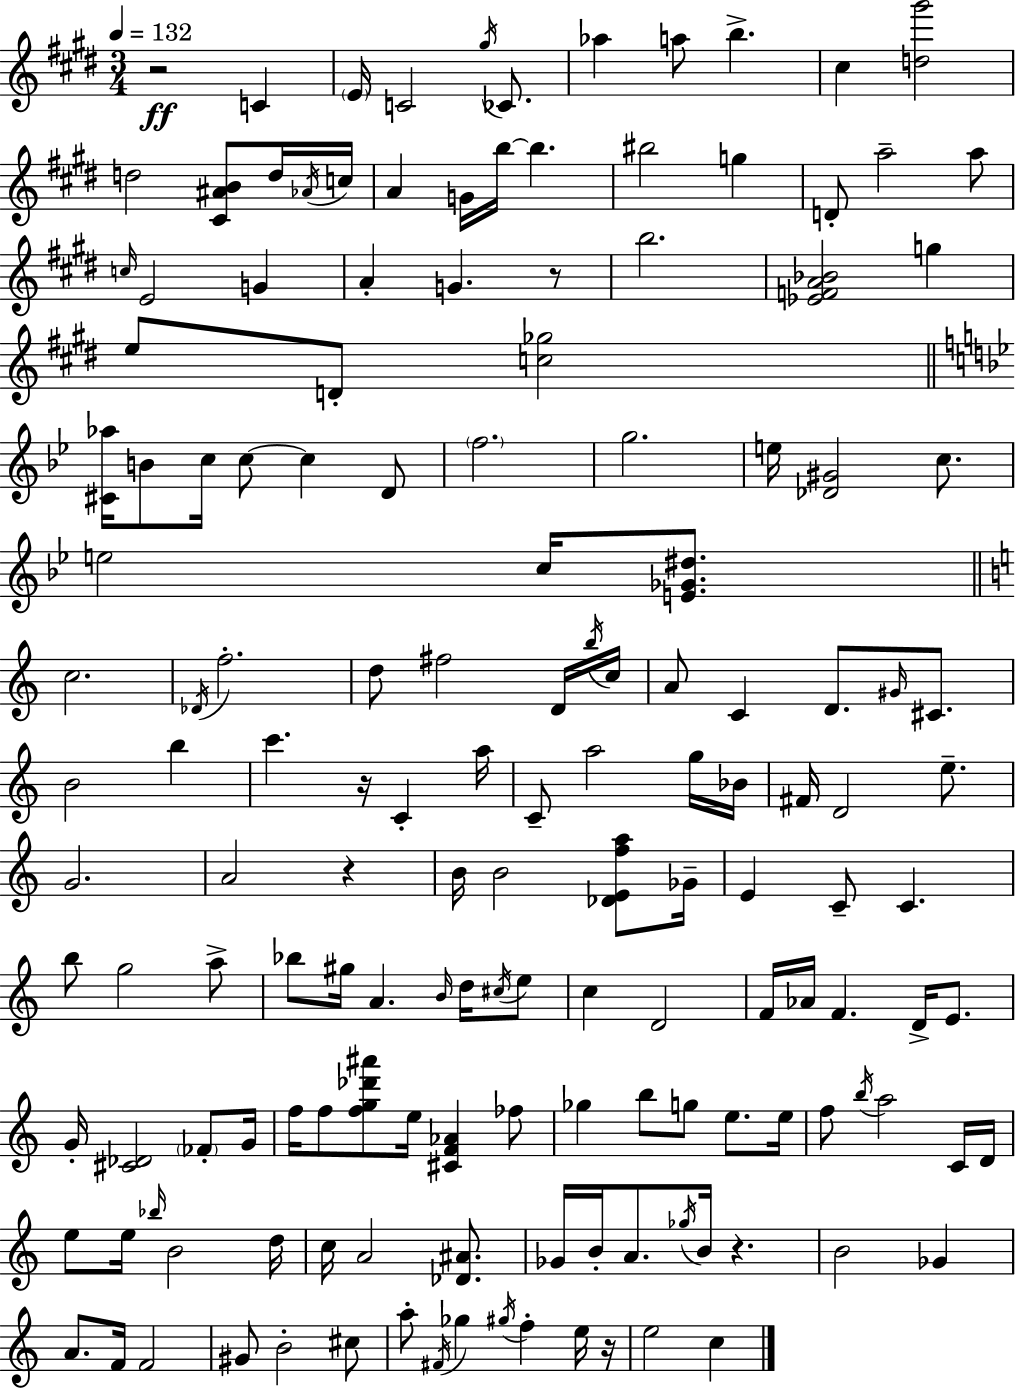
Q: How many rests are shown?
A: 6